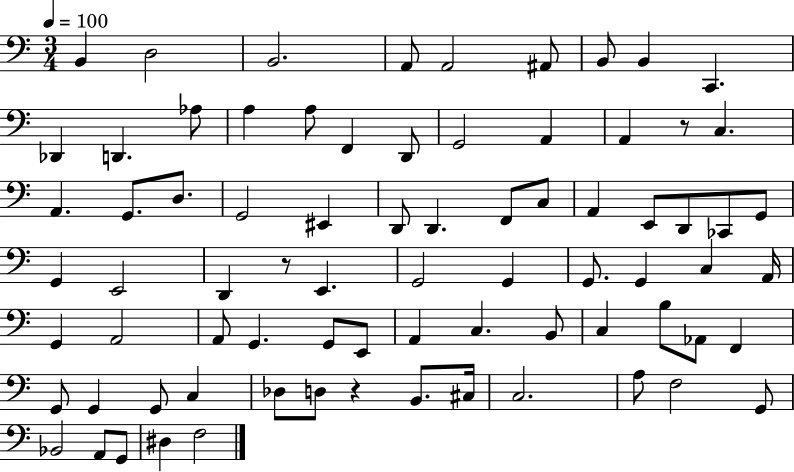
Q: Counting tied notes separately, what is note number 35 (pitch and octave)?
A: G2